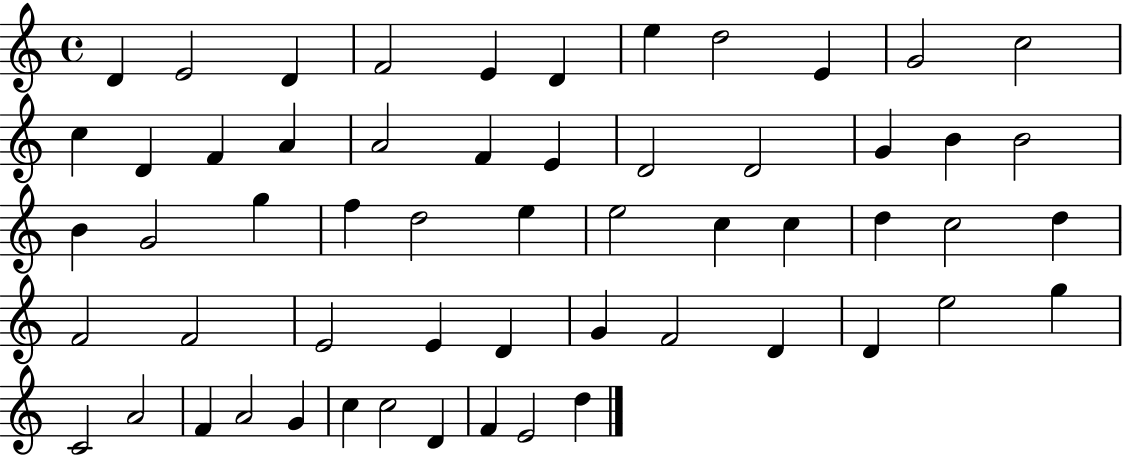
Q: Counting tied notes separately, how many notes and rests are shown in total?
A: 57